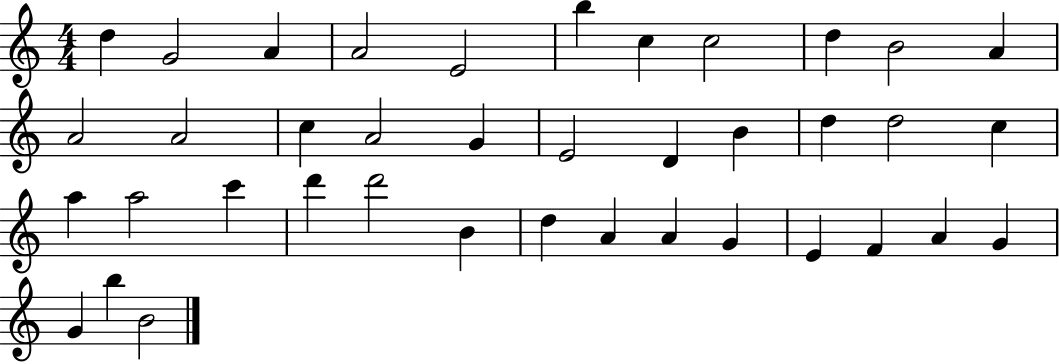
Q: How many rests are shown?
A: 0